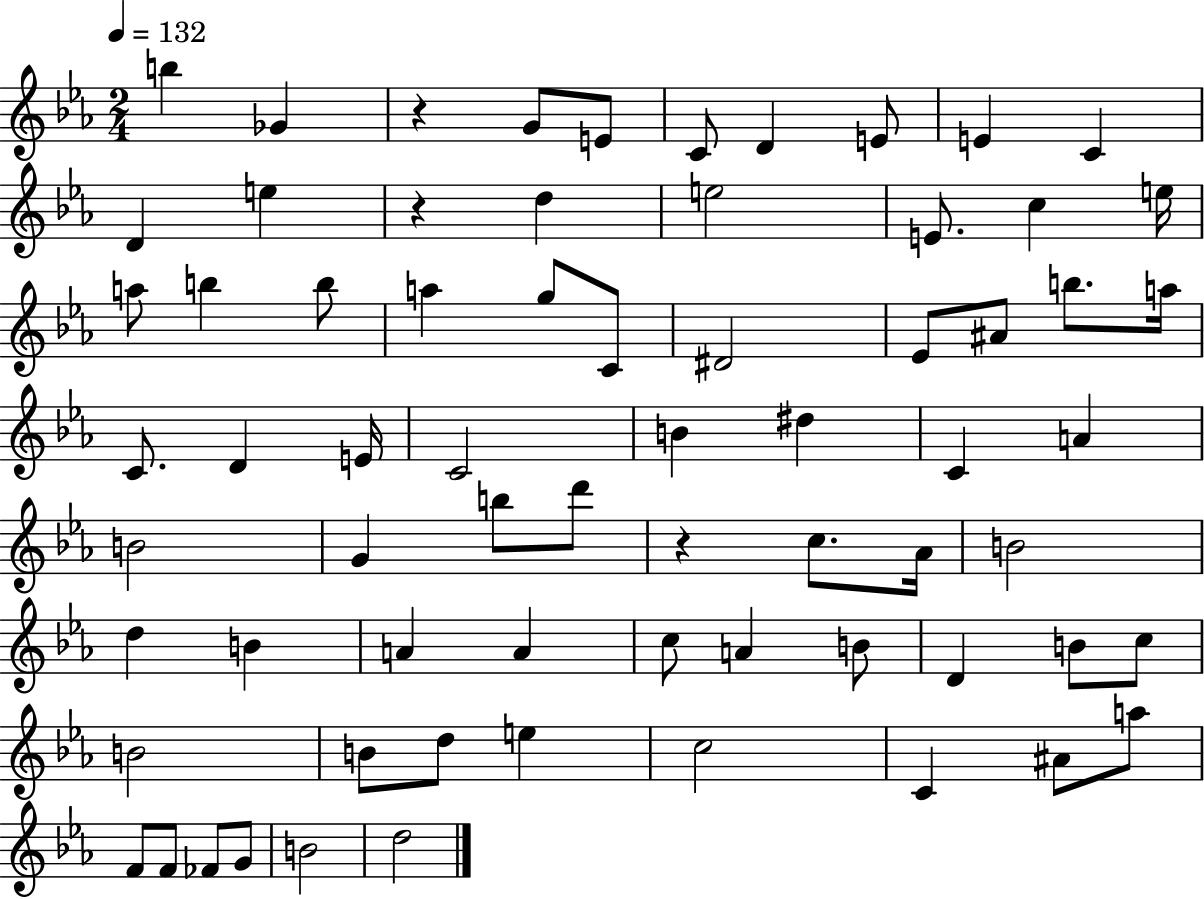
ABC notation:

X:1
T:
M:2/4
L:1/8
Q:1/4=132
K:Eb
=b2 _G2 | z2 G =E | C D2 =E | =E2 C2 |
D2 =e2 | z2 d2 | =e4 | =E3/2 c2 =e/2 |
=a =b2 =b | =a2 g C | ^D4 | E ^A =b3/2 =a/2 |
C3/2 D2 =E/2 | C4 | =B2 ^d2 | C2 =A2 |
=B4 | G2 =b d' | z2 c3/2 A/2 | =B4 |
d2 =B2 | =A2 =A2 | c =A2 =B | D2 =B c |
=B4 | =B d =e2 | c4 | C2 ^A =a |
F F _F G | =B4 | d4 |]